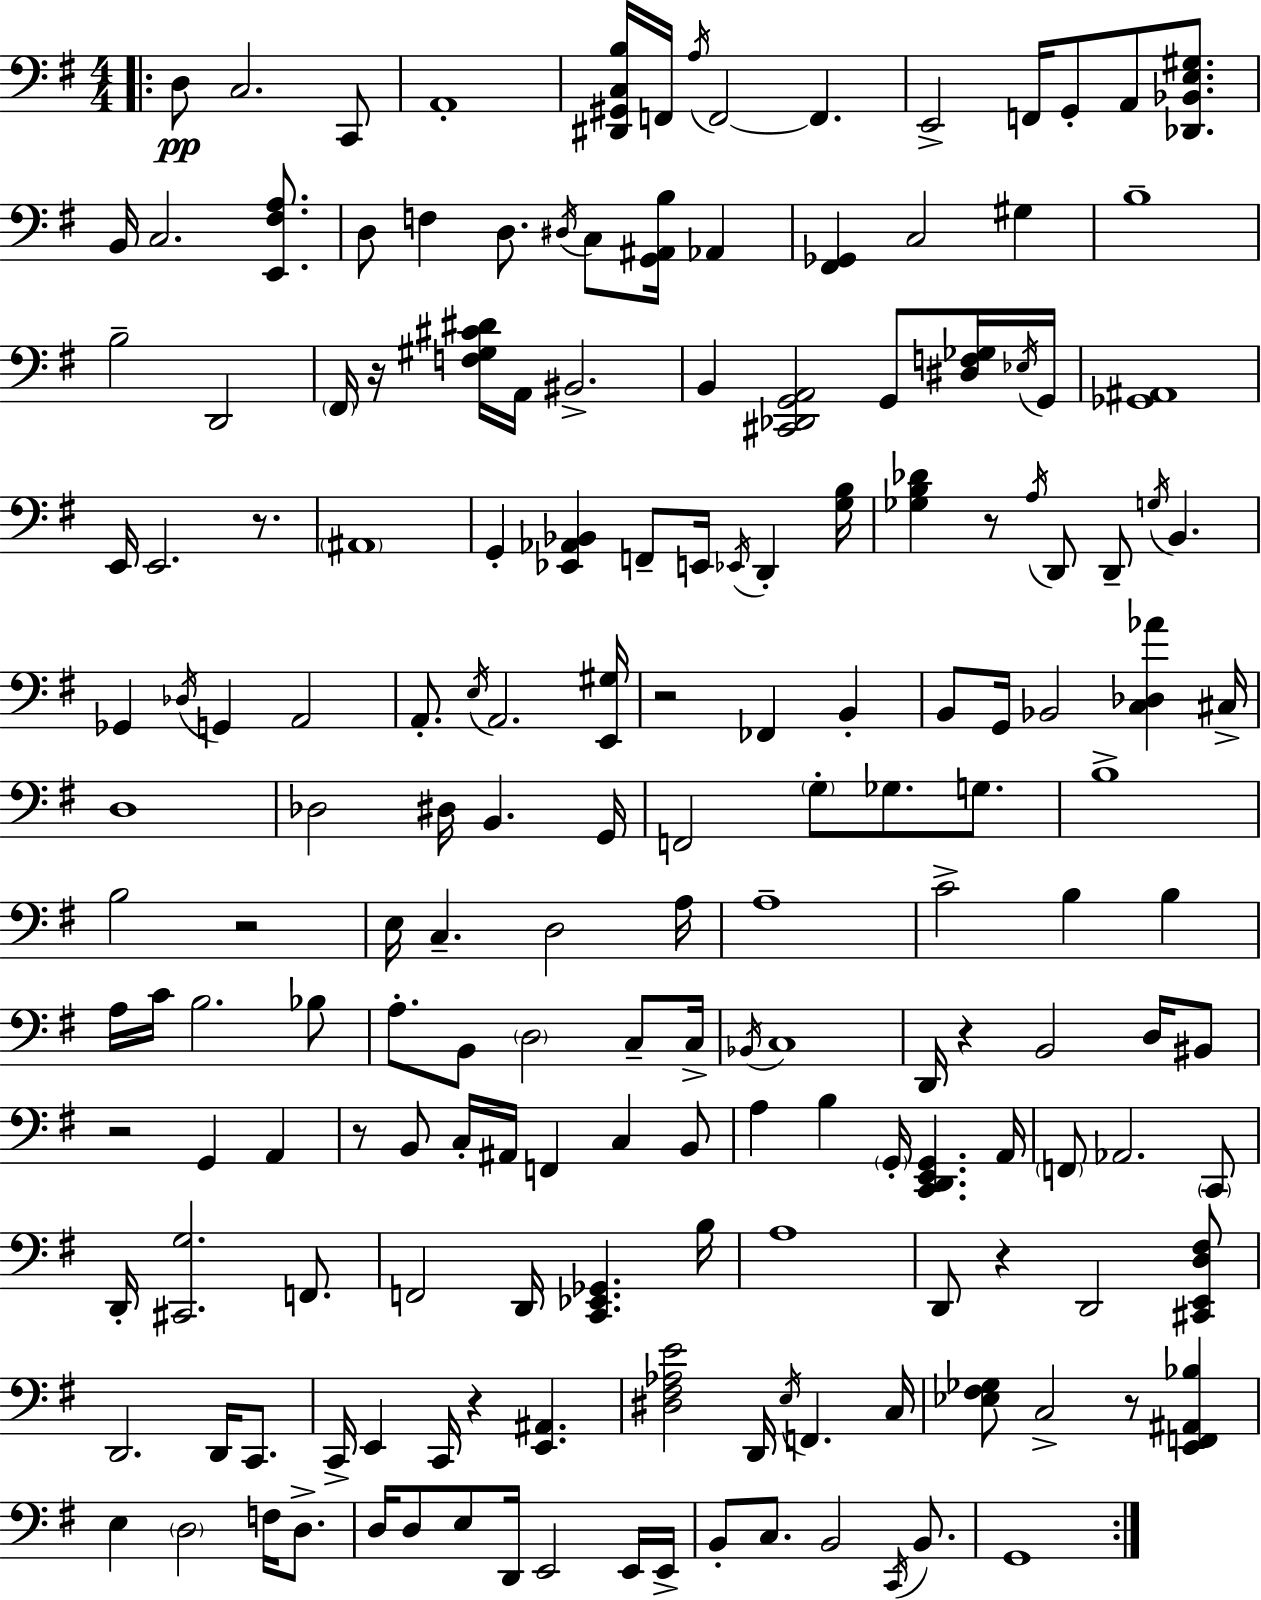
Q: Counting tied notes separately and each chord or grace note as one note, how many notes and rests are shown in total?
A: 176